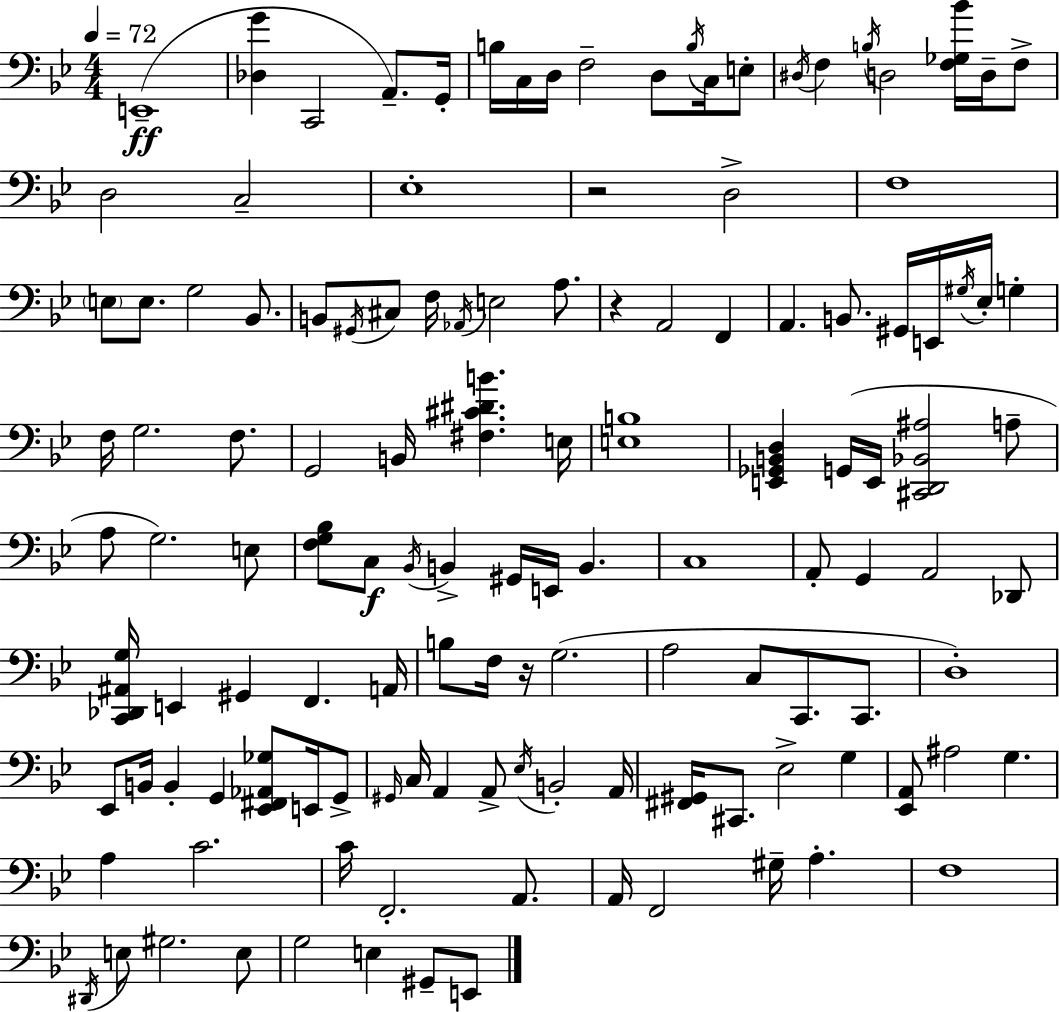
E2/w [Db3,G4]/q C2/h A2/e. G2/s B3/s C3/s D3/s F3/h D3/e {B3/s} C3/s E3/e {D#3/s} F3/q {B3/s} D3/h [F3,Gb3,Bb4]/s D3/s F3/e D3/h C3/h Eb3/w R/h D3/h F3/w E3/e E3/e. G3/h Bb2/e. B2/e {G#2/s} C#3/e F3/s {Ab2/s} E3/h A3/e. R/q A2/h F2/q A2/q. B2/e. G#2/s E2/s {G#3/s} Eb3/s G3/q F3/s G3/h. F3/e. G2/h B2/s [F#3,C#4,D#4,B4]/q. E3/s [E3,B3]/w [E2,Gb2,B2,D3]/q G2/s E2/s [C#2,D2,Bb2,A#3]/h A3/e A3/e G3/h. E3/e [F3,G3,Bb3]/e C3/e {Bb2/s} B2/q G#2/s E2/s B2/q. C3/w A2/e G2/q A2/h Db2/e [C2,Db2,A#2,G3]/s E2/q G#2/q F2/q. A2/s B3/e F3/s R/s G3/h. A3/h C3/e C2/e. C2/e. D3/w Eb2/e B2/s B2/q G2/q [Eb2,F#2,Ab2,Gb3]/e E2/s G2/e {G#2/s} C3/s A2/q A2/e {Eb3/s} B2/h A2/s [F#2,G#2]/s C#2/e. Eb3/h G3/q [Eb2,A2]/e A#3/h G3/q. A3/q C4/h. C4/s F2/h. A2/e. A2/s F2/h G#3/s A3/q. F3/w {D#2/s} E3/e G#3/h. E3/e G3/h E3/q G#2/e E2/e